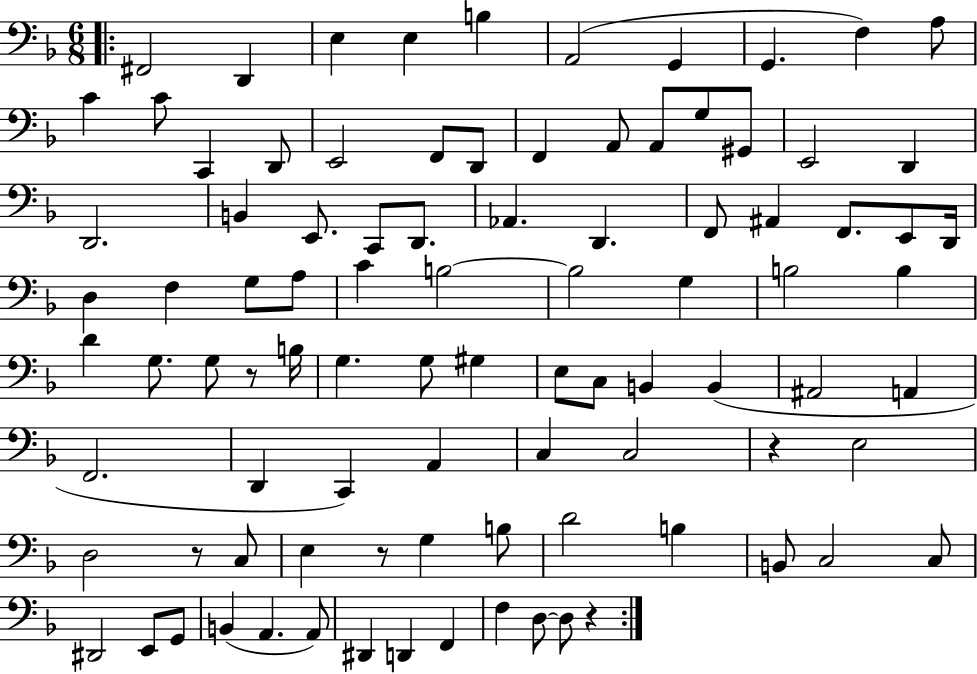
F#2/h D2/q E3/q E3/q B3/q A2/h G2/q G2/q. F3/q A3/e C4/q C4/e C2/q D2/e E2/h F2/e D2/e F2/q A2/e A2/e G3/e G#2/e E2/h D2/q D2/h. B2/q E2/e. C2/e D2/e. Ab2/q. D2/q. F2/e A#2/q F2/e. E2/e D2/s D3/q F3/q G3/e A3/e C4/q B3/h B3/h G3/q B3/h B3/q D4/q G3/e. G3/e R/e B3/s G3/q. G3/e G#3/q E3/e C3/e B2/q B2/q A#2/h A2/q F2/h. D2/q C2/q A2/q C3/q C3/h R/q E3/h D3/h R/e C3/e E3/q R/e G3/q B3/e D4/h B3/q B2/e C3/h C3/e D#2/h E2/e G2/e B2/q A2/q. A2/e D#2/q D2/q F2/q F3/q D3/e D3/e R/q